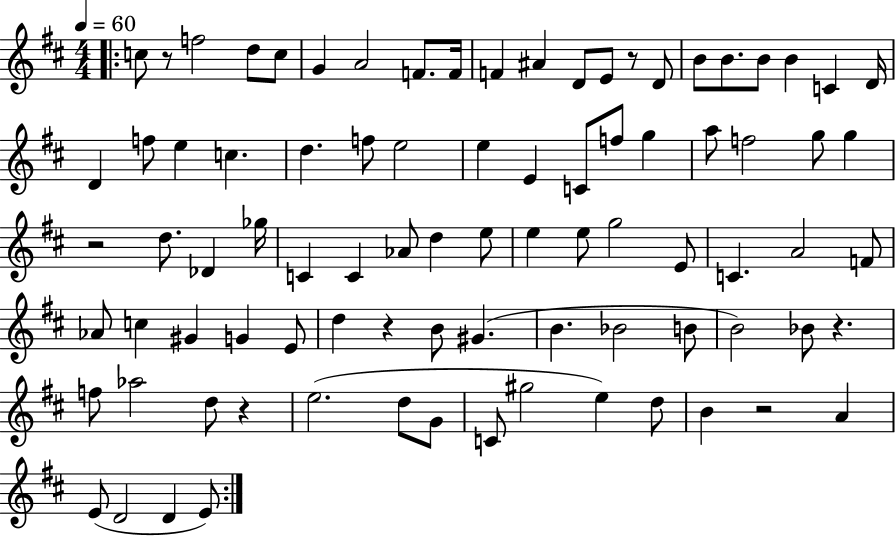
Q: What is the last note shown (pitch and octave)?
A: E4